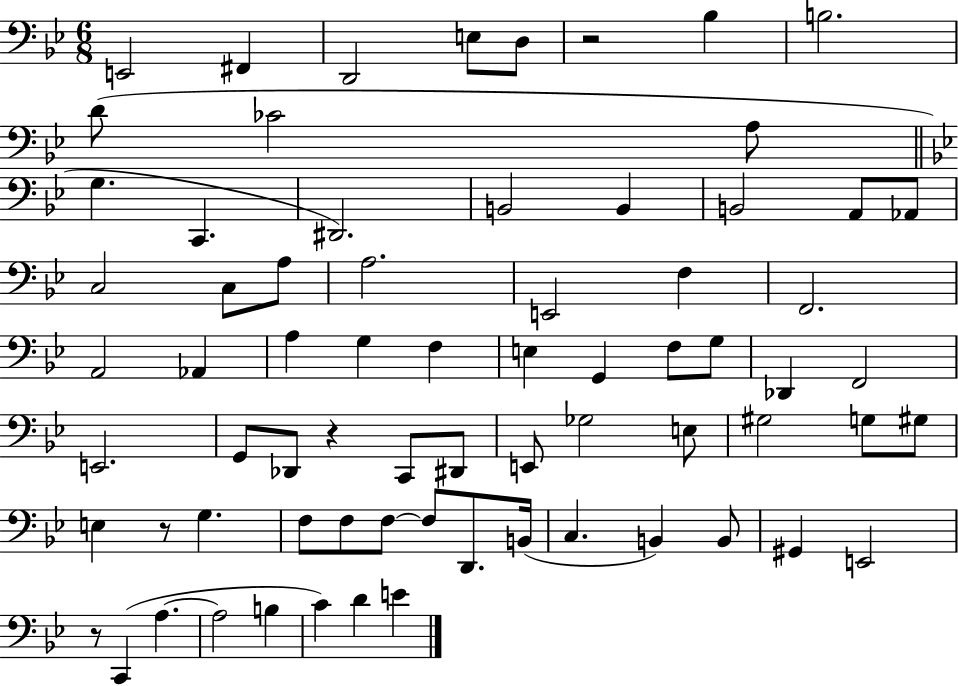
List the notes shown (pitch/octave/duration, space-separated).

E2/h F#2/q D2/h E3/e D3/e R/h Bb3/q B3/h. D4/e Cb4/h A3/e G3/q. C2/q. D#2/h. B2/h B2/q B2/h A2/e Ab2/e C3/h C3/e A3/e A3/h. E2/h F3/q F2/h. A2/h Ab2/q A3/q G3/q F3/q E3/q G2/q F3/e G3/e Db2/q F2/h E2/h. G2/e Db2/e R/q C2/e D#2/e E2/e Gb3/h E3/e G#3/h G3/e G#3/e E3/q R/e G3/q. F3/e F3/e F3/e F3/e D2/e. B2/s C3/q. B2/q B2/e G#2/q E2/h R/e C2/q A3/q. A3/h B3/q C4/q D4/q E4/q